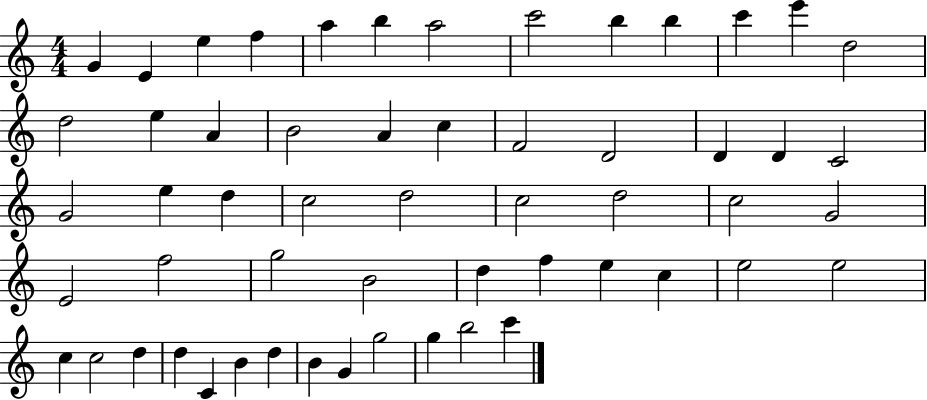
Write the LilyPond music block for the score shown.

{
  \clef treble
  \numericTimeSignature
  \time 4/4
  \key c \major
  g'4 e'4 e''4 f''4 | a''4 b''4 a''2 | c'''2 b''4 b''4 | c'''4 e'''4 d''2 | \break d''2 e''4 a'4 | b'2 a'4 c''4 | f'2 d'2 | d'4 d'4 c'2 | \break g'2 e''4 d''4 | c''2 d''2 | c''2 d''2 | c''2 g'2 | \break e'2 f''2 | g''2 b'2 | d''4 f''4 e''4 c''4 | e''2 e''2 | \break c''4 c''2 d''4 | d''4 c'4 b'4 d''4 | b'4 g'4 g''2 | g''4 b''2 c'''4 | \break \bar "|."
}